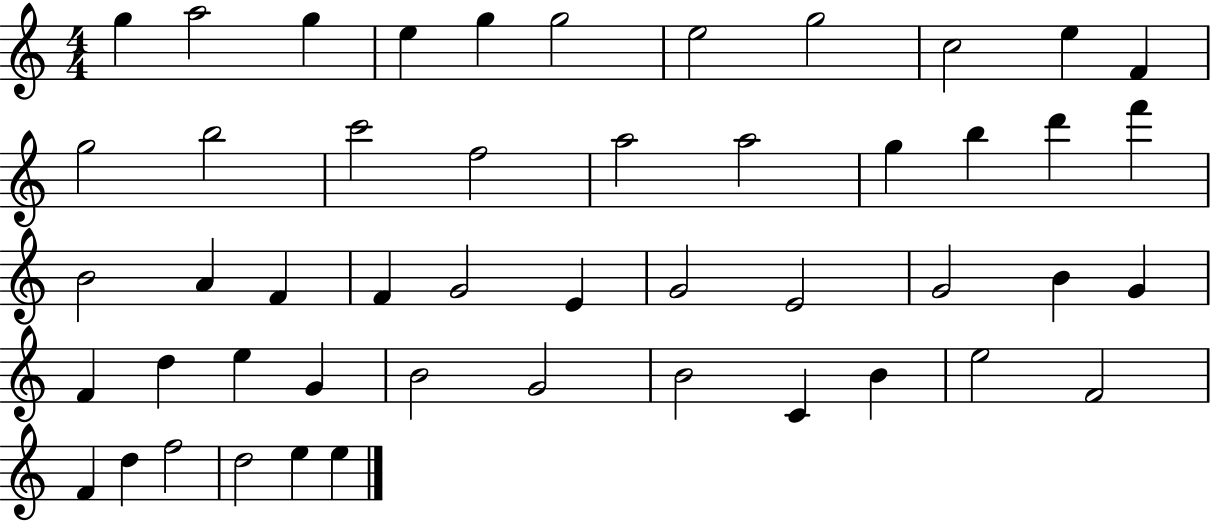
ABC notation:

X:1
T:
M:4/4
L:1/8
K:C
g2 a4 g2 | e2 g2 g4 | e4 g4 | c4 e2 F2 |
g4 b4 | c'4 f4 | a4 a4 | g2 b2 d'2 f'2 |
B4 A2 F2 | F2 G4 E2 | G4 E4 | G4 B2 G2 |
F2 d2 e2 G2 | B4 G4 | B4 C2 B2 | e4 F4 |
F2 d2 f4 | d4 e2 e2 |]